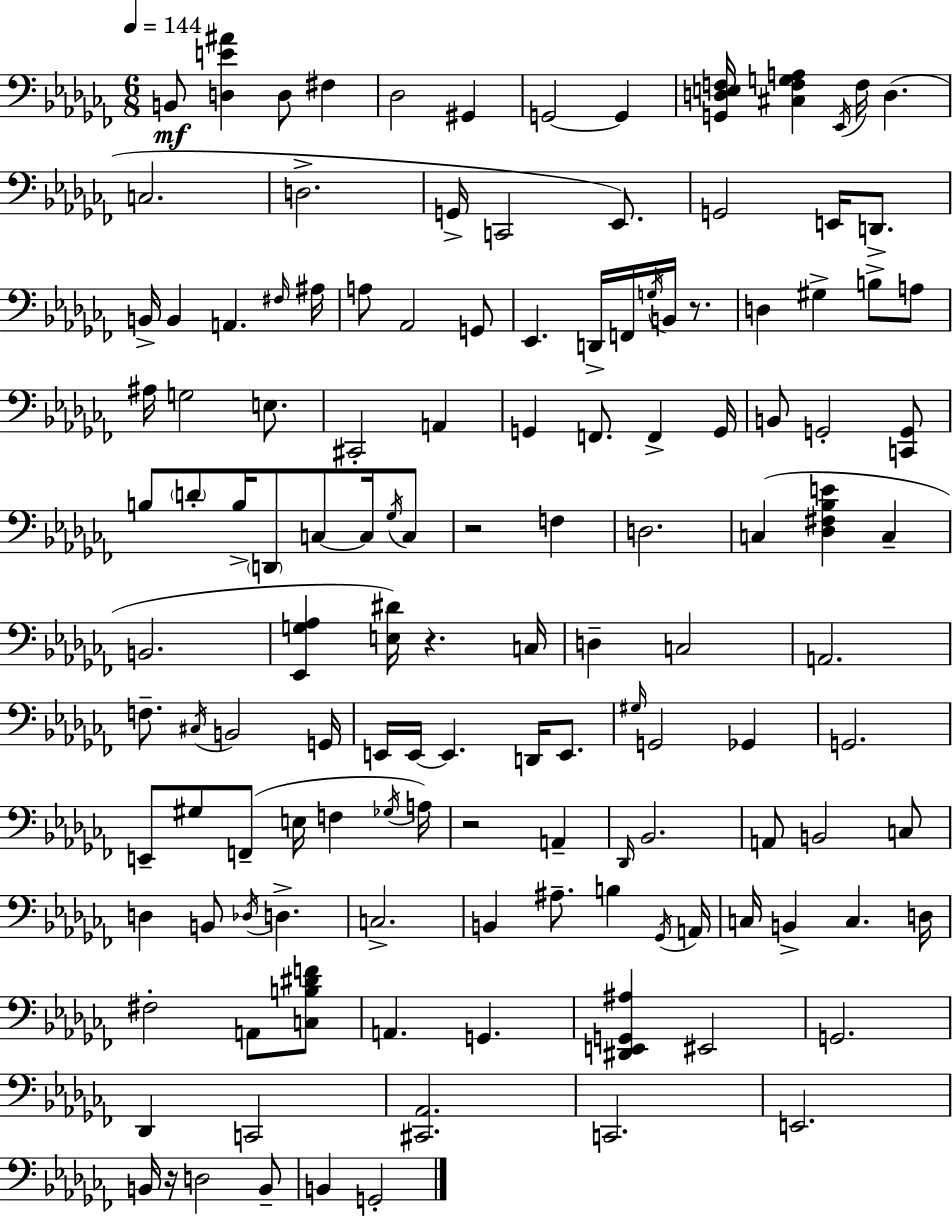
B2/e [D3,E4,A#4]/q D3/e F#3/q Db3/h G#2/q G2/h G2/q [G2,D3,E3,F3]/s [C#3,F3,G3,A3]/q {Eb2/s} F3/s D3/q. C3/h. D3/h. G2/s C2/h Eb2/e. G2/h E2/s D2/e. B2/s B2/q A2/q. {F#3/s} A#3/s A3/e Ab2/h G2/e Eb2/q. D2/s F2/s {G3/s} B2/s R/e. D3/q G#3/q B3/e A3/e A#3/s G3/h E3/e. C#2/h A2/q G2/q F2/e. F2/q G2/s B2/e G2/h [C2,G2]/e B3/e D4/e B3/s D2/e C3/e C3/s {Gb3/s} C3/e R/h F3/q D3/h. C3/q [Db3,F#3,Bb3,E4]/q C3/q B2/h. [Eb2,G3,Ab3]/q [E3,D#4]/s R/q. C3/s D3/q C3/h A2/h. F3/e. {C#3/s} B2/h G2/s E2/s E2/s E2/q. D2/s E2/e. {G#3/s} G2/h Gb2/q G2/h. E2/e G#3/e F2/e E3/s F3/q {Gb3/s} A3/s R/h A2/q {Db2/s} Bb2/h. A2/e B2/h C3/e D3/q B2/e {Db3/s} D3/q. C3/h. B2/q A#3/e. B3/q {Gb2/s} A2/s C3/s B2/q C3/q. D3/s F#3/h A2/e [C3,B3,D#4,F4]/e A2/q. G2/q. [D#2,E2,G2,A#3]/q E#2/h G2/h. Db2/q C2/h [C#2,Ab2]/h. C2/h. E2/h. B2/s R/s D3/h B2/e B2/q G2/h